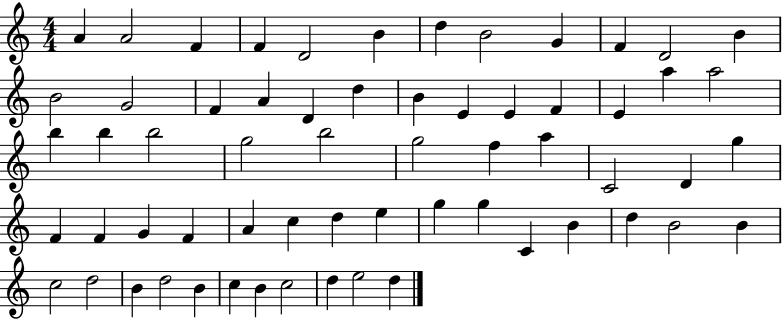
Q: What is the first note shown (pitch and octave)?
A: A4